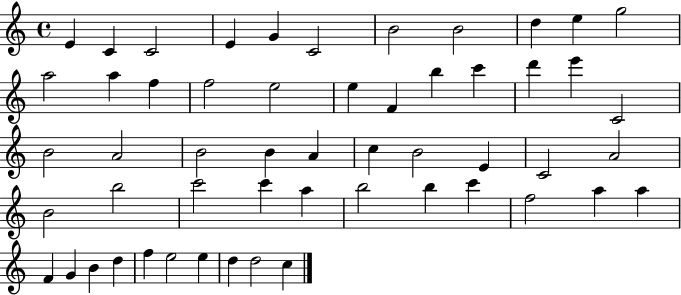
X:1
T:
M:C
L:1/8
K:C
E2 C2 C4 | E2 G2 C4 | B4 B4 | d2 e2 g4 |
a4 a2 f2 | f4 e4 | e2 F2 b2 c'2 | d'2 e'2 C4 |
B4 A4 | B4 B2 A2 | c2 B4 E2 | C4 A4 |
B4 b4 | c'4 c'2 a2 | b4 b2 c'2 | f4 a2 a2 |
F2 G2 B2 d2 | f2 e4 e2 | d2 d4 c2 |]